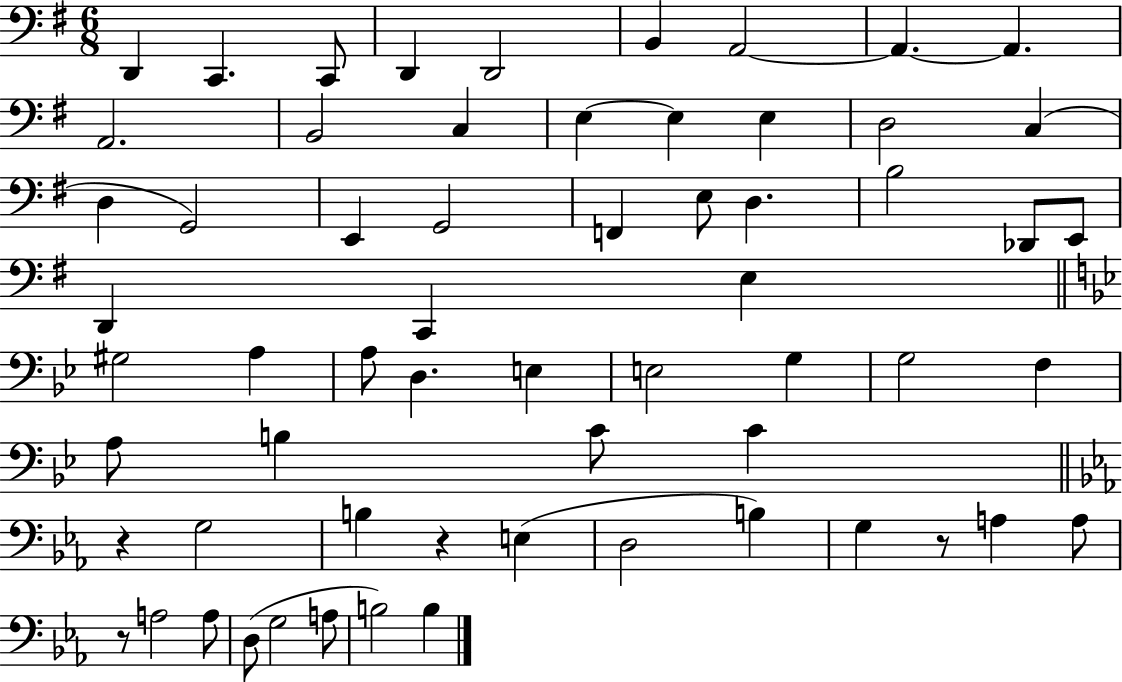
{
  \clef bass
  \numericTimeSignature
  \time 6/8
  \key g \major
  d,4 c,4. c,8 | d,4 d,2 | b,4 a,2~ | a,4.~ a,4. | \break a,2. | b,2 c4 | e4~ e4 e4 | d2 c4( | \break d4 g,2) | e,4 g,2 | f,4 e8 d4. | b2 des,8 e,8 | \break d,4 c,4 e4 | \bar "||" \break \key g \minor gis2 a4 | a8 d4. e4 | e2 g4 | g2 f4 | \break a8 b4 c'8 c'4 | \bar "||" \break \key c \minor r4 g2 | b4 r4 e4( | d2 b4) | g4 r8 a4 a8 | \break r8 a2 a8 | d8( g2 a8 | b2) b4 | \bar "|."
}